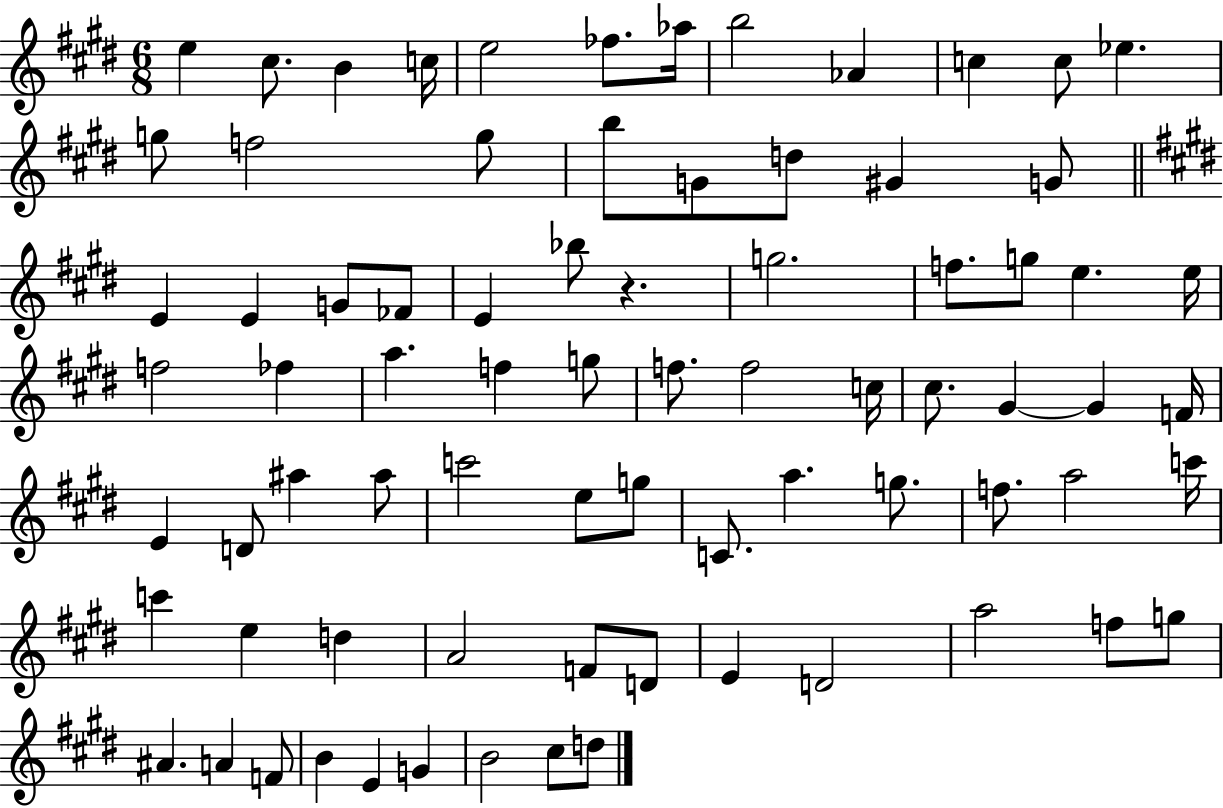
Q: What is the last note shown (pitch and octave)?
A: D5